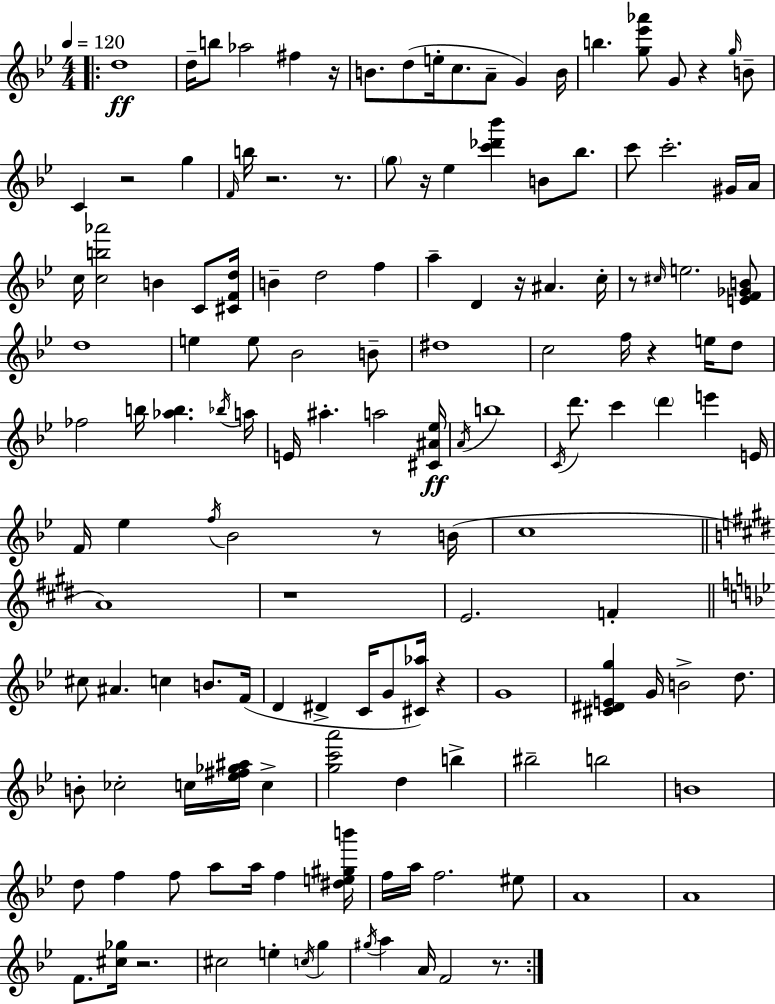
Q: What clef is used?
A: treble